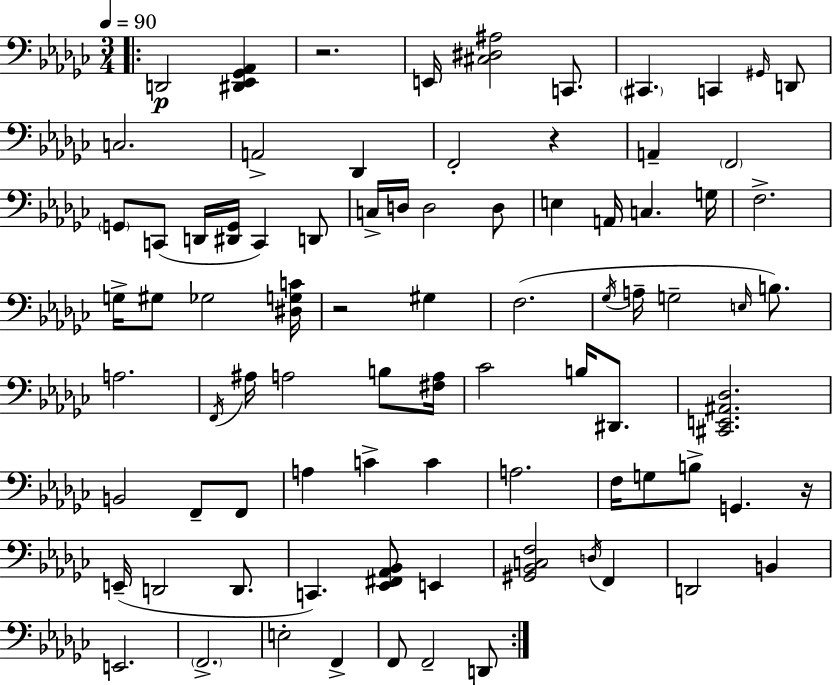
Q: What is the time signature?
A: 3/4